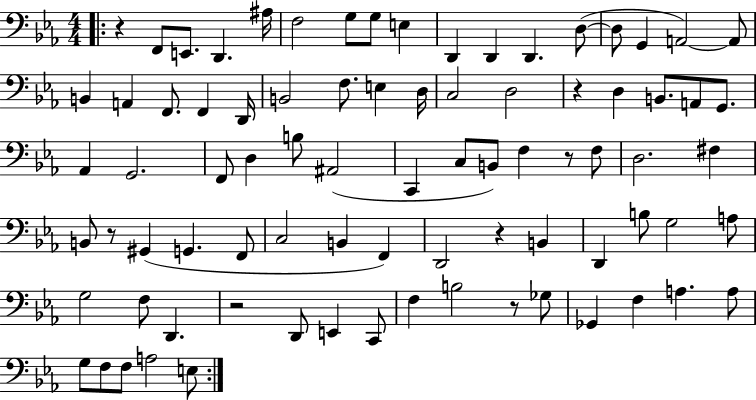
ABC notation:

X:1
T:
M:4/4
L:1/8
K:Eb clef=bass
|: z2 F,, =E,,3/2 D,,3 ^A,/2 | F,4 G, G, =E,2 | D,,2 D,,2 D,,3 (D,- | D, G,,2 =A,,4-) =A,, |
=B,,2 =A,,2 F,,3/2 F,,2 D,,/2 | =B,,4 F,3/2 =E,2 D,/2 | C,4 D,4 | z2 D,2 =B,,3/2 =A,, G,,3/2 |
A,,2 G,,6 | F,, D,2 =B, (^A,,4 | C,,2 C, =B,,) F,2 z F, | D,6 ^F,2 |
=B,, z (^G,,2 =G,,3 F,, | C,4 =B,,2 F,,2) | D,,4 z2 =B,,2 | D,,2 =B, G,4 =A, |
G,4 F, D,,3 | z4 D,, =E,,2 C,, | F,2 =B,4 z _G, | _G,,2 F,2 =A,3 =A, |
G, F, F, =A,4 =E, :|